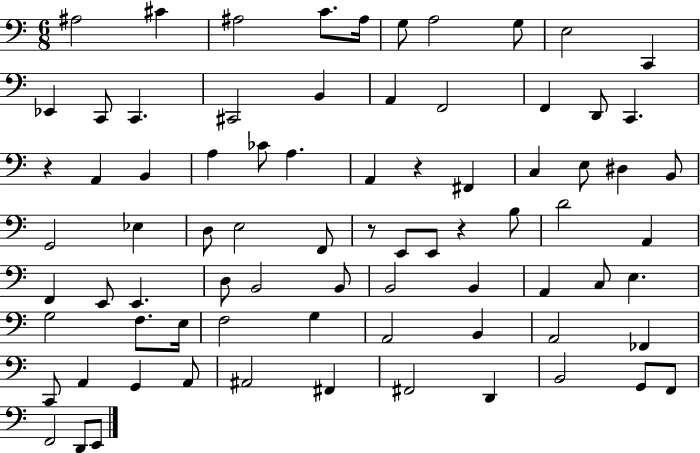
{
  \clef bass
  \numericTimeSignature
  \time 6/8
  \key c \major
  ais2 cis'4 | ais2 c'8. ais16 | g8 a2 g8 | e2 c,4 | \break ees,4 c,8 c,4. | cis,2 b,4 | a,4 f,2 | f,4 d,8 c,4. | \break r4 a,4 b,4 | a4 ces'8 a4. | a,4 r4 fis,4 | c4 e8 dis4 b,8 | \break g,2 ees4 | d8 e2 f,8 | r8 e,8 e,8 r4 b8 | d'2 a,4 | \break f,4 e,8 e,4. | d8 b,2 b,8 | b,2 b,4 | a,4 c8 e4. | \break g2 f8. e16 | f2 g4 | a,2 b,4 | a,2 fes,4 | \break c,8 a,4 g,4 a,8 | ais,2 fis,4 | fis,2 d,4 | b,2 g,8 f,8 | \break f,2 d,8 e,8 | \bar "|."
}